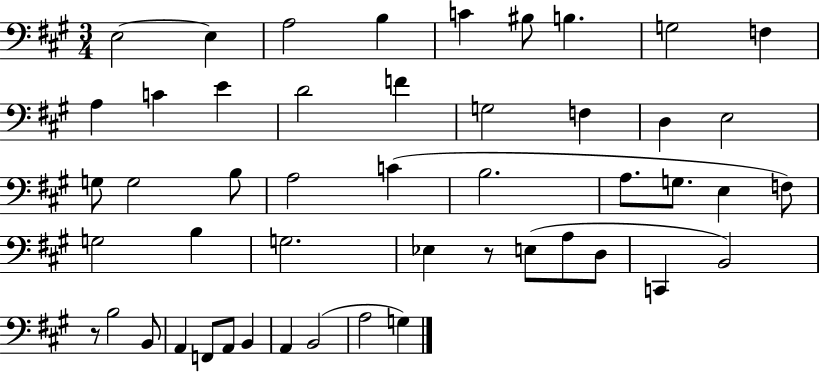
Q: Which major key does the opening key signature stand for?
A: A major